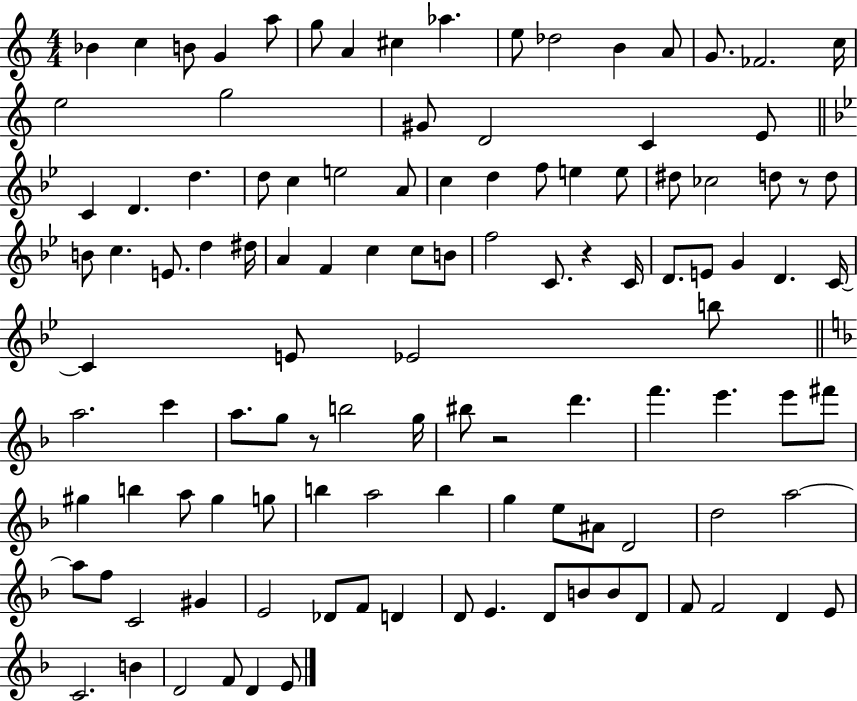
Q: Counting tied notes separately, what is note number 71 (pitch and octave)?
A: E6